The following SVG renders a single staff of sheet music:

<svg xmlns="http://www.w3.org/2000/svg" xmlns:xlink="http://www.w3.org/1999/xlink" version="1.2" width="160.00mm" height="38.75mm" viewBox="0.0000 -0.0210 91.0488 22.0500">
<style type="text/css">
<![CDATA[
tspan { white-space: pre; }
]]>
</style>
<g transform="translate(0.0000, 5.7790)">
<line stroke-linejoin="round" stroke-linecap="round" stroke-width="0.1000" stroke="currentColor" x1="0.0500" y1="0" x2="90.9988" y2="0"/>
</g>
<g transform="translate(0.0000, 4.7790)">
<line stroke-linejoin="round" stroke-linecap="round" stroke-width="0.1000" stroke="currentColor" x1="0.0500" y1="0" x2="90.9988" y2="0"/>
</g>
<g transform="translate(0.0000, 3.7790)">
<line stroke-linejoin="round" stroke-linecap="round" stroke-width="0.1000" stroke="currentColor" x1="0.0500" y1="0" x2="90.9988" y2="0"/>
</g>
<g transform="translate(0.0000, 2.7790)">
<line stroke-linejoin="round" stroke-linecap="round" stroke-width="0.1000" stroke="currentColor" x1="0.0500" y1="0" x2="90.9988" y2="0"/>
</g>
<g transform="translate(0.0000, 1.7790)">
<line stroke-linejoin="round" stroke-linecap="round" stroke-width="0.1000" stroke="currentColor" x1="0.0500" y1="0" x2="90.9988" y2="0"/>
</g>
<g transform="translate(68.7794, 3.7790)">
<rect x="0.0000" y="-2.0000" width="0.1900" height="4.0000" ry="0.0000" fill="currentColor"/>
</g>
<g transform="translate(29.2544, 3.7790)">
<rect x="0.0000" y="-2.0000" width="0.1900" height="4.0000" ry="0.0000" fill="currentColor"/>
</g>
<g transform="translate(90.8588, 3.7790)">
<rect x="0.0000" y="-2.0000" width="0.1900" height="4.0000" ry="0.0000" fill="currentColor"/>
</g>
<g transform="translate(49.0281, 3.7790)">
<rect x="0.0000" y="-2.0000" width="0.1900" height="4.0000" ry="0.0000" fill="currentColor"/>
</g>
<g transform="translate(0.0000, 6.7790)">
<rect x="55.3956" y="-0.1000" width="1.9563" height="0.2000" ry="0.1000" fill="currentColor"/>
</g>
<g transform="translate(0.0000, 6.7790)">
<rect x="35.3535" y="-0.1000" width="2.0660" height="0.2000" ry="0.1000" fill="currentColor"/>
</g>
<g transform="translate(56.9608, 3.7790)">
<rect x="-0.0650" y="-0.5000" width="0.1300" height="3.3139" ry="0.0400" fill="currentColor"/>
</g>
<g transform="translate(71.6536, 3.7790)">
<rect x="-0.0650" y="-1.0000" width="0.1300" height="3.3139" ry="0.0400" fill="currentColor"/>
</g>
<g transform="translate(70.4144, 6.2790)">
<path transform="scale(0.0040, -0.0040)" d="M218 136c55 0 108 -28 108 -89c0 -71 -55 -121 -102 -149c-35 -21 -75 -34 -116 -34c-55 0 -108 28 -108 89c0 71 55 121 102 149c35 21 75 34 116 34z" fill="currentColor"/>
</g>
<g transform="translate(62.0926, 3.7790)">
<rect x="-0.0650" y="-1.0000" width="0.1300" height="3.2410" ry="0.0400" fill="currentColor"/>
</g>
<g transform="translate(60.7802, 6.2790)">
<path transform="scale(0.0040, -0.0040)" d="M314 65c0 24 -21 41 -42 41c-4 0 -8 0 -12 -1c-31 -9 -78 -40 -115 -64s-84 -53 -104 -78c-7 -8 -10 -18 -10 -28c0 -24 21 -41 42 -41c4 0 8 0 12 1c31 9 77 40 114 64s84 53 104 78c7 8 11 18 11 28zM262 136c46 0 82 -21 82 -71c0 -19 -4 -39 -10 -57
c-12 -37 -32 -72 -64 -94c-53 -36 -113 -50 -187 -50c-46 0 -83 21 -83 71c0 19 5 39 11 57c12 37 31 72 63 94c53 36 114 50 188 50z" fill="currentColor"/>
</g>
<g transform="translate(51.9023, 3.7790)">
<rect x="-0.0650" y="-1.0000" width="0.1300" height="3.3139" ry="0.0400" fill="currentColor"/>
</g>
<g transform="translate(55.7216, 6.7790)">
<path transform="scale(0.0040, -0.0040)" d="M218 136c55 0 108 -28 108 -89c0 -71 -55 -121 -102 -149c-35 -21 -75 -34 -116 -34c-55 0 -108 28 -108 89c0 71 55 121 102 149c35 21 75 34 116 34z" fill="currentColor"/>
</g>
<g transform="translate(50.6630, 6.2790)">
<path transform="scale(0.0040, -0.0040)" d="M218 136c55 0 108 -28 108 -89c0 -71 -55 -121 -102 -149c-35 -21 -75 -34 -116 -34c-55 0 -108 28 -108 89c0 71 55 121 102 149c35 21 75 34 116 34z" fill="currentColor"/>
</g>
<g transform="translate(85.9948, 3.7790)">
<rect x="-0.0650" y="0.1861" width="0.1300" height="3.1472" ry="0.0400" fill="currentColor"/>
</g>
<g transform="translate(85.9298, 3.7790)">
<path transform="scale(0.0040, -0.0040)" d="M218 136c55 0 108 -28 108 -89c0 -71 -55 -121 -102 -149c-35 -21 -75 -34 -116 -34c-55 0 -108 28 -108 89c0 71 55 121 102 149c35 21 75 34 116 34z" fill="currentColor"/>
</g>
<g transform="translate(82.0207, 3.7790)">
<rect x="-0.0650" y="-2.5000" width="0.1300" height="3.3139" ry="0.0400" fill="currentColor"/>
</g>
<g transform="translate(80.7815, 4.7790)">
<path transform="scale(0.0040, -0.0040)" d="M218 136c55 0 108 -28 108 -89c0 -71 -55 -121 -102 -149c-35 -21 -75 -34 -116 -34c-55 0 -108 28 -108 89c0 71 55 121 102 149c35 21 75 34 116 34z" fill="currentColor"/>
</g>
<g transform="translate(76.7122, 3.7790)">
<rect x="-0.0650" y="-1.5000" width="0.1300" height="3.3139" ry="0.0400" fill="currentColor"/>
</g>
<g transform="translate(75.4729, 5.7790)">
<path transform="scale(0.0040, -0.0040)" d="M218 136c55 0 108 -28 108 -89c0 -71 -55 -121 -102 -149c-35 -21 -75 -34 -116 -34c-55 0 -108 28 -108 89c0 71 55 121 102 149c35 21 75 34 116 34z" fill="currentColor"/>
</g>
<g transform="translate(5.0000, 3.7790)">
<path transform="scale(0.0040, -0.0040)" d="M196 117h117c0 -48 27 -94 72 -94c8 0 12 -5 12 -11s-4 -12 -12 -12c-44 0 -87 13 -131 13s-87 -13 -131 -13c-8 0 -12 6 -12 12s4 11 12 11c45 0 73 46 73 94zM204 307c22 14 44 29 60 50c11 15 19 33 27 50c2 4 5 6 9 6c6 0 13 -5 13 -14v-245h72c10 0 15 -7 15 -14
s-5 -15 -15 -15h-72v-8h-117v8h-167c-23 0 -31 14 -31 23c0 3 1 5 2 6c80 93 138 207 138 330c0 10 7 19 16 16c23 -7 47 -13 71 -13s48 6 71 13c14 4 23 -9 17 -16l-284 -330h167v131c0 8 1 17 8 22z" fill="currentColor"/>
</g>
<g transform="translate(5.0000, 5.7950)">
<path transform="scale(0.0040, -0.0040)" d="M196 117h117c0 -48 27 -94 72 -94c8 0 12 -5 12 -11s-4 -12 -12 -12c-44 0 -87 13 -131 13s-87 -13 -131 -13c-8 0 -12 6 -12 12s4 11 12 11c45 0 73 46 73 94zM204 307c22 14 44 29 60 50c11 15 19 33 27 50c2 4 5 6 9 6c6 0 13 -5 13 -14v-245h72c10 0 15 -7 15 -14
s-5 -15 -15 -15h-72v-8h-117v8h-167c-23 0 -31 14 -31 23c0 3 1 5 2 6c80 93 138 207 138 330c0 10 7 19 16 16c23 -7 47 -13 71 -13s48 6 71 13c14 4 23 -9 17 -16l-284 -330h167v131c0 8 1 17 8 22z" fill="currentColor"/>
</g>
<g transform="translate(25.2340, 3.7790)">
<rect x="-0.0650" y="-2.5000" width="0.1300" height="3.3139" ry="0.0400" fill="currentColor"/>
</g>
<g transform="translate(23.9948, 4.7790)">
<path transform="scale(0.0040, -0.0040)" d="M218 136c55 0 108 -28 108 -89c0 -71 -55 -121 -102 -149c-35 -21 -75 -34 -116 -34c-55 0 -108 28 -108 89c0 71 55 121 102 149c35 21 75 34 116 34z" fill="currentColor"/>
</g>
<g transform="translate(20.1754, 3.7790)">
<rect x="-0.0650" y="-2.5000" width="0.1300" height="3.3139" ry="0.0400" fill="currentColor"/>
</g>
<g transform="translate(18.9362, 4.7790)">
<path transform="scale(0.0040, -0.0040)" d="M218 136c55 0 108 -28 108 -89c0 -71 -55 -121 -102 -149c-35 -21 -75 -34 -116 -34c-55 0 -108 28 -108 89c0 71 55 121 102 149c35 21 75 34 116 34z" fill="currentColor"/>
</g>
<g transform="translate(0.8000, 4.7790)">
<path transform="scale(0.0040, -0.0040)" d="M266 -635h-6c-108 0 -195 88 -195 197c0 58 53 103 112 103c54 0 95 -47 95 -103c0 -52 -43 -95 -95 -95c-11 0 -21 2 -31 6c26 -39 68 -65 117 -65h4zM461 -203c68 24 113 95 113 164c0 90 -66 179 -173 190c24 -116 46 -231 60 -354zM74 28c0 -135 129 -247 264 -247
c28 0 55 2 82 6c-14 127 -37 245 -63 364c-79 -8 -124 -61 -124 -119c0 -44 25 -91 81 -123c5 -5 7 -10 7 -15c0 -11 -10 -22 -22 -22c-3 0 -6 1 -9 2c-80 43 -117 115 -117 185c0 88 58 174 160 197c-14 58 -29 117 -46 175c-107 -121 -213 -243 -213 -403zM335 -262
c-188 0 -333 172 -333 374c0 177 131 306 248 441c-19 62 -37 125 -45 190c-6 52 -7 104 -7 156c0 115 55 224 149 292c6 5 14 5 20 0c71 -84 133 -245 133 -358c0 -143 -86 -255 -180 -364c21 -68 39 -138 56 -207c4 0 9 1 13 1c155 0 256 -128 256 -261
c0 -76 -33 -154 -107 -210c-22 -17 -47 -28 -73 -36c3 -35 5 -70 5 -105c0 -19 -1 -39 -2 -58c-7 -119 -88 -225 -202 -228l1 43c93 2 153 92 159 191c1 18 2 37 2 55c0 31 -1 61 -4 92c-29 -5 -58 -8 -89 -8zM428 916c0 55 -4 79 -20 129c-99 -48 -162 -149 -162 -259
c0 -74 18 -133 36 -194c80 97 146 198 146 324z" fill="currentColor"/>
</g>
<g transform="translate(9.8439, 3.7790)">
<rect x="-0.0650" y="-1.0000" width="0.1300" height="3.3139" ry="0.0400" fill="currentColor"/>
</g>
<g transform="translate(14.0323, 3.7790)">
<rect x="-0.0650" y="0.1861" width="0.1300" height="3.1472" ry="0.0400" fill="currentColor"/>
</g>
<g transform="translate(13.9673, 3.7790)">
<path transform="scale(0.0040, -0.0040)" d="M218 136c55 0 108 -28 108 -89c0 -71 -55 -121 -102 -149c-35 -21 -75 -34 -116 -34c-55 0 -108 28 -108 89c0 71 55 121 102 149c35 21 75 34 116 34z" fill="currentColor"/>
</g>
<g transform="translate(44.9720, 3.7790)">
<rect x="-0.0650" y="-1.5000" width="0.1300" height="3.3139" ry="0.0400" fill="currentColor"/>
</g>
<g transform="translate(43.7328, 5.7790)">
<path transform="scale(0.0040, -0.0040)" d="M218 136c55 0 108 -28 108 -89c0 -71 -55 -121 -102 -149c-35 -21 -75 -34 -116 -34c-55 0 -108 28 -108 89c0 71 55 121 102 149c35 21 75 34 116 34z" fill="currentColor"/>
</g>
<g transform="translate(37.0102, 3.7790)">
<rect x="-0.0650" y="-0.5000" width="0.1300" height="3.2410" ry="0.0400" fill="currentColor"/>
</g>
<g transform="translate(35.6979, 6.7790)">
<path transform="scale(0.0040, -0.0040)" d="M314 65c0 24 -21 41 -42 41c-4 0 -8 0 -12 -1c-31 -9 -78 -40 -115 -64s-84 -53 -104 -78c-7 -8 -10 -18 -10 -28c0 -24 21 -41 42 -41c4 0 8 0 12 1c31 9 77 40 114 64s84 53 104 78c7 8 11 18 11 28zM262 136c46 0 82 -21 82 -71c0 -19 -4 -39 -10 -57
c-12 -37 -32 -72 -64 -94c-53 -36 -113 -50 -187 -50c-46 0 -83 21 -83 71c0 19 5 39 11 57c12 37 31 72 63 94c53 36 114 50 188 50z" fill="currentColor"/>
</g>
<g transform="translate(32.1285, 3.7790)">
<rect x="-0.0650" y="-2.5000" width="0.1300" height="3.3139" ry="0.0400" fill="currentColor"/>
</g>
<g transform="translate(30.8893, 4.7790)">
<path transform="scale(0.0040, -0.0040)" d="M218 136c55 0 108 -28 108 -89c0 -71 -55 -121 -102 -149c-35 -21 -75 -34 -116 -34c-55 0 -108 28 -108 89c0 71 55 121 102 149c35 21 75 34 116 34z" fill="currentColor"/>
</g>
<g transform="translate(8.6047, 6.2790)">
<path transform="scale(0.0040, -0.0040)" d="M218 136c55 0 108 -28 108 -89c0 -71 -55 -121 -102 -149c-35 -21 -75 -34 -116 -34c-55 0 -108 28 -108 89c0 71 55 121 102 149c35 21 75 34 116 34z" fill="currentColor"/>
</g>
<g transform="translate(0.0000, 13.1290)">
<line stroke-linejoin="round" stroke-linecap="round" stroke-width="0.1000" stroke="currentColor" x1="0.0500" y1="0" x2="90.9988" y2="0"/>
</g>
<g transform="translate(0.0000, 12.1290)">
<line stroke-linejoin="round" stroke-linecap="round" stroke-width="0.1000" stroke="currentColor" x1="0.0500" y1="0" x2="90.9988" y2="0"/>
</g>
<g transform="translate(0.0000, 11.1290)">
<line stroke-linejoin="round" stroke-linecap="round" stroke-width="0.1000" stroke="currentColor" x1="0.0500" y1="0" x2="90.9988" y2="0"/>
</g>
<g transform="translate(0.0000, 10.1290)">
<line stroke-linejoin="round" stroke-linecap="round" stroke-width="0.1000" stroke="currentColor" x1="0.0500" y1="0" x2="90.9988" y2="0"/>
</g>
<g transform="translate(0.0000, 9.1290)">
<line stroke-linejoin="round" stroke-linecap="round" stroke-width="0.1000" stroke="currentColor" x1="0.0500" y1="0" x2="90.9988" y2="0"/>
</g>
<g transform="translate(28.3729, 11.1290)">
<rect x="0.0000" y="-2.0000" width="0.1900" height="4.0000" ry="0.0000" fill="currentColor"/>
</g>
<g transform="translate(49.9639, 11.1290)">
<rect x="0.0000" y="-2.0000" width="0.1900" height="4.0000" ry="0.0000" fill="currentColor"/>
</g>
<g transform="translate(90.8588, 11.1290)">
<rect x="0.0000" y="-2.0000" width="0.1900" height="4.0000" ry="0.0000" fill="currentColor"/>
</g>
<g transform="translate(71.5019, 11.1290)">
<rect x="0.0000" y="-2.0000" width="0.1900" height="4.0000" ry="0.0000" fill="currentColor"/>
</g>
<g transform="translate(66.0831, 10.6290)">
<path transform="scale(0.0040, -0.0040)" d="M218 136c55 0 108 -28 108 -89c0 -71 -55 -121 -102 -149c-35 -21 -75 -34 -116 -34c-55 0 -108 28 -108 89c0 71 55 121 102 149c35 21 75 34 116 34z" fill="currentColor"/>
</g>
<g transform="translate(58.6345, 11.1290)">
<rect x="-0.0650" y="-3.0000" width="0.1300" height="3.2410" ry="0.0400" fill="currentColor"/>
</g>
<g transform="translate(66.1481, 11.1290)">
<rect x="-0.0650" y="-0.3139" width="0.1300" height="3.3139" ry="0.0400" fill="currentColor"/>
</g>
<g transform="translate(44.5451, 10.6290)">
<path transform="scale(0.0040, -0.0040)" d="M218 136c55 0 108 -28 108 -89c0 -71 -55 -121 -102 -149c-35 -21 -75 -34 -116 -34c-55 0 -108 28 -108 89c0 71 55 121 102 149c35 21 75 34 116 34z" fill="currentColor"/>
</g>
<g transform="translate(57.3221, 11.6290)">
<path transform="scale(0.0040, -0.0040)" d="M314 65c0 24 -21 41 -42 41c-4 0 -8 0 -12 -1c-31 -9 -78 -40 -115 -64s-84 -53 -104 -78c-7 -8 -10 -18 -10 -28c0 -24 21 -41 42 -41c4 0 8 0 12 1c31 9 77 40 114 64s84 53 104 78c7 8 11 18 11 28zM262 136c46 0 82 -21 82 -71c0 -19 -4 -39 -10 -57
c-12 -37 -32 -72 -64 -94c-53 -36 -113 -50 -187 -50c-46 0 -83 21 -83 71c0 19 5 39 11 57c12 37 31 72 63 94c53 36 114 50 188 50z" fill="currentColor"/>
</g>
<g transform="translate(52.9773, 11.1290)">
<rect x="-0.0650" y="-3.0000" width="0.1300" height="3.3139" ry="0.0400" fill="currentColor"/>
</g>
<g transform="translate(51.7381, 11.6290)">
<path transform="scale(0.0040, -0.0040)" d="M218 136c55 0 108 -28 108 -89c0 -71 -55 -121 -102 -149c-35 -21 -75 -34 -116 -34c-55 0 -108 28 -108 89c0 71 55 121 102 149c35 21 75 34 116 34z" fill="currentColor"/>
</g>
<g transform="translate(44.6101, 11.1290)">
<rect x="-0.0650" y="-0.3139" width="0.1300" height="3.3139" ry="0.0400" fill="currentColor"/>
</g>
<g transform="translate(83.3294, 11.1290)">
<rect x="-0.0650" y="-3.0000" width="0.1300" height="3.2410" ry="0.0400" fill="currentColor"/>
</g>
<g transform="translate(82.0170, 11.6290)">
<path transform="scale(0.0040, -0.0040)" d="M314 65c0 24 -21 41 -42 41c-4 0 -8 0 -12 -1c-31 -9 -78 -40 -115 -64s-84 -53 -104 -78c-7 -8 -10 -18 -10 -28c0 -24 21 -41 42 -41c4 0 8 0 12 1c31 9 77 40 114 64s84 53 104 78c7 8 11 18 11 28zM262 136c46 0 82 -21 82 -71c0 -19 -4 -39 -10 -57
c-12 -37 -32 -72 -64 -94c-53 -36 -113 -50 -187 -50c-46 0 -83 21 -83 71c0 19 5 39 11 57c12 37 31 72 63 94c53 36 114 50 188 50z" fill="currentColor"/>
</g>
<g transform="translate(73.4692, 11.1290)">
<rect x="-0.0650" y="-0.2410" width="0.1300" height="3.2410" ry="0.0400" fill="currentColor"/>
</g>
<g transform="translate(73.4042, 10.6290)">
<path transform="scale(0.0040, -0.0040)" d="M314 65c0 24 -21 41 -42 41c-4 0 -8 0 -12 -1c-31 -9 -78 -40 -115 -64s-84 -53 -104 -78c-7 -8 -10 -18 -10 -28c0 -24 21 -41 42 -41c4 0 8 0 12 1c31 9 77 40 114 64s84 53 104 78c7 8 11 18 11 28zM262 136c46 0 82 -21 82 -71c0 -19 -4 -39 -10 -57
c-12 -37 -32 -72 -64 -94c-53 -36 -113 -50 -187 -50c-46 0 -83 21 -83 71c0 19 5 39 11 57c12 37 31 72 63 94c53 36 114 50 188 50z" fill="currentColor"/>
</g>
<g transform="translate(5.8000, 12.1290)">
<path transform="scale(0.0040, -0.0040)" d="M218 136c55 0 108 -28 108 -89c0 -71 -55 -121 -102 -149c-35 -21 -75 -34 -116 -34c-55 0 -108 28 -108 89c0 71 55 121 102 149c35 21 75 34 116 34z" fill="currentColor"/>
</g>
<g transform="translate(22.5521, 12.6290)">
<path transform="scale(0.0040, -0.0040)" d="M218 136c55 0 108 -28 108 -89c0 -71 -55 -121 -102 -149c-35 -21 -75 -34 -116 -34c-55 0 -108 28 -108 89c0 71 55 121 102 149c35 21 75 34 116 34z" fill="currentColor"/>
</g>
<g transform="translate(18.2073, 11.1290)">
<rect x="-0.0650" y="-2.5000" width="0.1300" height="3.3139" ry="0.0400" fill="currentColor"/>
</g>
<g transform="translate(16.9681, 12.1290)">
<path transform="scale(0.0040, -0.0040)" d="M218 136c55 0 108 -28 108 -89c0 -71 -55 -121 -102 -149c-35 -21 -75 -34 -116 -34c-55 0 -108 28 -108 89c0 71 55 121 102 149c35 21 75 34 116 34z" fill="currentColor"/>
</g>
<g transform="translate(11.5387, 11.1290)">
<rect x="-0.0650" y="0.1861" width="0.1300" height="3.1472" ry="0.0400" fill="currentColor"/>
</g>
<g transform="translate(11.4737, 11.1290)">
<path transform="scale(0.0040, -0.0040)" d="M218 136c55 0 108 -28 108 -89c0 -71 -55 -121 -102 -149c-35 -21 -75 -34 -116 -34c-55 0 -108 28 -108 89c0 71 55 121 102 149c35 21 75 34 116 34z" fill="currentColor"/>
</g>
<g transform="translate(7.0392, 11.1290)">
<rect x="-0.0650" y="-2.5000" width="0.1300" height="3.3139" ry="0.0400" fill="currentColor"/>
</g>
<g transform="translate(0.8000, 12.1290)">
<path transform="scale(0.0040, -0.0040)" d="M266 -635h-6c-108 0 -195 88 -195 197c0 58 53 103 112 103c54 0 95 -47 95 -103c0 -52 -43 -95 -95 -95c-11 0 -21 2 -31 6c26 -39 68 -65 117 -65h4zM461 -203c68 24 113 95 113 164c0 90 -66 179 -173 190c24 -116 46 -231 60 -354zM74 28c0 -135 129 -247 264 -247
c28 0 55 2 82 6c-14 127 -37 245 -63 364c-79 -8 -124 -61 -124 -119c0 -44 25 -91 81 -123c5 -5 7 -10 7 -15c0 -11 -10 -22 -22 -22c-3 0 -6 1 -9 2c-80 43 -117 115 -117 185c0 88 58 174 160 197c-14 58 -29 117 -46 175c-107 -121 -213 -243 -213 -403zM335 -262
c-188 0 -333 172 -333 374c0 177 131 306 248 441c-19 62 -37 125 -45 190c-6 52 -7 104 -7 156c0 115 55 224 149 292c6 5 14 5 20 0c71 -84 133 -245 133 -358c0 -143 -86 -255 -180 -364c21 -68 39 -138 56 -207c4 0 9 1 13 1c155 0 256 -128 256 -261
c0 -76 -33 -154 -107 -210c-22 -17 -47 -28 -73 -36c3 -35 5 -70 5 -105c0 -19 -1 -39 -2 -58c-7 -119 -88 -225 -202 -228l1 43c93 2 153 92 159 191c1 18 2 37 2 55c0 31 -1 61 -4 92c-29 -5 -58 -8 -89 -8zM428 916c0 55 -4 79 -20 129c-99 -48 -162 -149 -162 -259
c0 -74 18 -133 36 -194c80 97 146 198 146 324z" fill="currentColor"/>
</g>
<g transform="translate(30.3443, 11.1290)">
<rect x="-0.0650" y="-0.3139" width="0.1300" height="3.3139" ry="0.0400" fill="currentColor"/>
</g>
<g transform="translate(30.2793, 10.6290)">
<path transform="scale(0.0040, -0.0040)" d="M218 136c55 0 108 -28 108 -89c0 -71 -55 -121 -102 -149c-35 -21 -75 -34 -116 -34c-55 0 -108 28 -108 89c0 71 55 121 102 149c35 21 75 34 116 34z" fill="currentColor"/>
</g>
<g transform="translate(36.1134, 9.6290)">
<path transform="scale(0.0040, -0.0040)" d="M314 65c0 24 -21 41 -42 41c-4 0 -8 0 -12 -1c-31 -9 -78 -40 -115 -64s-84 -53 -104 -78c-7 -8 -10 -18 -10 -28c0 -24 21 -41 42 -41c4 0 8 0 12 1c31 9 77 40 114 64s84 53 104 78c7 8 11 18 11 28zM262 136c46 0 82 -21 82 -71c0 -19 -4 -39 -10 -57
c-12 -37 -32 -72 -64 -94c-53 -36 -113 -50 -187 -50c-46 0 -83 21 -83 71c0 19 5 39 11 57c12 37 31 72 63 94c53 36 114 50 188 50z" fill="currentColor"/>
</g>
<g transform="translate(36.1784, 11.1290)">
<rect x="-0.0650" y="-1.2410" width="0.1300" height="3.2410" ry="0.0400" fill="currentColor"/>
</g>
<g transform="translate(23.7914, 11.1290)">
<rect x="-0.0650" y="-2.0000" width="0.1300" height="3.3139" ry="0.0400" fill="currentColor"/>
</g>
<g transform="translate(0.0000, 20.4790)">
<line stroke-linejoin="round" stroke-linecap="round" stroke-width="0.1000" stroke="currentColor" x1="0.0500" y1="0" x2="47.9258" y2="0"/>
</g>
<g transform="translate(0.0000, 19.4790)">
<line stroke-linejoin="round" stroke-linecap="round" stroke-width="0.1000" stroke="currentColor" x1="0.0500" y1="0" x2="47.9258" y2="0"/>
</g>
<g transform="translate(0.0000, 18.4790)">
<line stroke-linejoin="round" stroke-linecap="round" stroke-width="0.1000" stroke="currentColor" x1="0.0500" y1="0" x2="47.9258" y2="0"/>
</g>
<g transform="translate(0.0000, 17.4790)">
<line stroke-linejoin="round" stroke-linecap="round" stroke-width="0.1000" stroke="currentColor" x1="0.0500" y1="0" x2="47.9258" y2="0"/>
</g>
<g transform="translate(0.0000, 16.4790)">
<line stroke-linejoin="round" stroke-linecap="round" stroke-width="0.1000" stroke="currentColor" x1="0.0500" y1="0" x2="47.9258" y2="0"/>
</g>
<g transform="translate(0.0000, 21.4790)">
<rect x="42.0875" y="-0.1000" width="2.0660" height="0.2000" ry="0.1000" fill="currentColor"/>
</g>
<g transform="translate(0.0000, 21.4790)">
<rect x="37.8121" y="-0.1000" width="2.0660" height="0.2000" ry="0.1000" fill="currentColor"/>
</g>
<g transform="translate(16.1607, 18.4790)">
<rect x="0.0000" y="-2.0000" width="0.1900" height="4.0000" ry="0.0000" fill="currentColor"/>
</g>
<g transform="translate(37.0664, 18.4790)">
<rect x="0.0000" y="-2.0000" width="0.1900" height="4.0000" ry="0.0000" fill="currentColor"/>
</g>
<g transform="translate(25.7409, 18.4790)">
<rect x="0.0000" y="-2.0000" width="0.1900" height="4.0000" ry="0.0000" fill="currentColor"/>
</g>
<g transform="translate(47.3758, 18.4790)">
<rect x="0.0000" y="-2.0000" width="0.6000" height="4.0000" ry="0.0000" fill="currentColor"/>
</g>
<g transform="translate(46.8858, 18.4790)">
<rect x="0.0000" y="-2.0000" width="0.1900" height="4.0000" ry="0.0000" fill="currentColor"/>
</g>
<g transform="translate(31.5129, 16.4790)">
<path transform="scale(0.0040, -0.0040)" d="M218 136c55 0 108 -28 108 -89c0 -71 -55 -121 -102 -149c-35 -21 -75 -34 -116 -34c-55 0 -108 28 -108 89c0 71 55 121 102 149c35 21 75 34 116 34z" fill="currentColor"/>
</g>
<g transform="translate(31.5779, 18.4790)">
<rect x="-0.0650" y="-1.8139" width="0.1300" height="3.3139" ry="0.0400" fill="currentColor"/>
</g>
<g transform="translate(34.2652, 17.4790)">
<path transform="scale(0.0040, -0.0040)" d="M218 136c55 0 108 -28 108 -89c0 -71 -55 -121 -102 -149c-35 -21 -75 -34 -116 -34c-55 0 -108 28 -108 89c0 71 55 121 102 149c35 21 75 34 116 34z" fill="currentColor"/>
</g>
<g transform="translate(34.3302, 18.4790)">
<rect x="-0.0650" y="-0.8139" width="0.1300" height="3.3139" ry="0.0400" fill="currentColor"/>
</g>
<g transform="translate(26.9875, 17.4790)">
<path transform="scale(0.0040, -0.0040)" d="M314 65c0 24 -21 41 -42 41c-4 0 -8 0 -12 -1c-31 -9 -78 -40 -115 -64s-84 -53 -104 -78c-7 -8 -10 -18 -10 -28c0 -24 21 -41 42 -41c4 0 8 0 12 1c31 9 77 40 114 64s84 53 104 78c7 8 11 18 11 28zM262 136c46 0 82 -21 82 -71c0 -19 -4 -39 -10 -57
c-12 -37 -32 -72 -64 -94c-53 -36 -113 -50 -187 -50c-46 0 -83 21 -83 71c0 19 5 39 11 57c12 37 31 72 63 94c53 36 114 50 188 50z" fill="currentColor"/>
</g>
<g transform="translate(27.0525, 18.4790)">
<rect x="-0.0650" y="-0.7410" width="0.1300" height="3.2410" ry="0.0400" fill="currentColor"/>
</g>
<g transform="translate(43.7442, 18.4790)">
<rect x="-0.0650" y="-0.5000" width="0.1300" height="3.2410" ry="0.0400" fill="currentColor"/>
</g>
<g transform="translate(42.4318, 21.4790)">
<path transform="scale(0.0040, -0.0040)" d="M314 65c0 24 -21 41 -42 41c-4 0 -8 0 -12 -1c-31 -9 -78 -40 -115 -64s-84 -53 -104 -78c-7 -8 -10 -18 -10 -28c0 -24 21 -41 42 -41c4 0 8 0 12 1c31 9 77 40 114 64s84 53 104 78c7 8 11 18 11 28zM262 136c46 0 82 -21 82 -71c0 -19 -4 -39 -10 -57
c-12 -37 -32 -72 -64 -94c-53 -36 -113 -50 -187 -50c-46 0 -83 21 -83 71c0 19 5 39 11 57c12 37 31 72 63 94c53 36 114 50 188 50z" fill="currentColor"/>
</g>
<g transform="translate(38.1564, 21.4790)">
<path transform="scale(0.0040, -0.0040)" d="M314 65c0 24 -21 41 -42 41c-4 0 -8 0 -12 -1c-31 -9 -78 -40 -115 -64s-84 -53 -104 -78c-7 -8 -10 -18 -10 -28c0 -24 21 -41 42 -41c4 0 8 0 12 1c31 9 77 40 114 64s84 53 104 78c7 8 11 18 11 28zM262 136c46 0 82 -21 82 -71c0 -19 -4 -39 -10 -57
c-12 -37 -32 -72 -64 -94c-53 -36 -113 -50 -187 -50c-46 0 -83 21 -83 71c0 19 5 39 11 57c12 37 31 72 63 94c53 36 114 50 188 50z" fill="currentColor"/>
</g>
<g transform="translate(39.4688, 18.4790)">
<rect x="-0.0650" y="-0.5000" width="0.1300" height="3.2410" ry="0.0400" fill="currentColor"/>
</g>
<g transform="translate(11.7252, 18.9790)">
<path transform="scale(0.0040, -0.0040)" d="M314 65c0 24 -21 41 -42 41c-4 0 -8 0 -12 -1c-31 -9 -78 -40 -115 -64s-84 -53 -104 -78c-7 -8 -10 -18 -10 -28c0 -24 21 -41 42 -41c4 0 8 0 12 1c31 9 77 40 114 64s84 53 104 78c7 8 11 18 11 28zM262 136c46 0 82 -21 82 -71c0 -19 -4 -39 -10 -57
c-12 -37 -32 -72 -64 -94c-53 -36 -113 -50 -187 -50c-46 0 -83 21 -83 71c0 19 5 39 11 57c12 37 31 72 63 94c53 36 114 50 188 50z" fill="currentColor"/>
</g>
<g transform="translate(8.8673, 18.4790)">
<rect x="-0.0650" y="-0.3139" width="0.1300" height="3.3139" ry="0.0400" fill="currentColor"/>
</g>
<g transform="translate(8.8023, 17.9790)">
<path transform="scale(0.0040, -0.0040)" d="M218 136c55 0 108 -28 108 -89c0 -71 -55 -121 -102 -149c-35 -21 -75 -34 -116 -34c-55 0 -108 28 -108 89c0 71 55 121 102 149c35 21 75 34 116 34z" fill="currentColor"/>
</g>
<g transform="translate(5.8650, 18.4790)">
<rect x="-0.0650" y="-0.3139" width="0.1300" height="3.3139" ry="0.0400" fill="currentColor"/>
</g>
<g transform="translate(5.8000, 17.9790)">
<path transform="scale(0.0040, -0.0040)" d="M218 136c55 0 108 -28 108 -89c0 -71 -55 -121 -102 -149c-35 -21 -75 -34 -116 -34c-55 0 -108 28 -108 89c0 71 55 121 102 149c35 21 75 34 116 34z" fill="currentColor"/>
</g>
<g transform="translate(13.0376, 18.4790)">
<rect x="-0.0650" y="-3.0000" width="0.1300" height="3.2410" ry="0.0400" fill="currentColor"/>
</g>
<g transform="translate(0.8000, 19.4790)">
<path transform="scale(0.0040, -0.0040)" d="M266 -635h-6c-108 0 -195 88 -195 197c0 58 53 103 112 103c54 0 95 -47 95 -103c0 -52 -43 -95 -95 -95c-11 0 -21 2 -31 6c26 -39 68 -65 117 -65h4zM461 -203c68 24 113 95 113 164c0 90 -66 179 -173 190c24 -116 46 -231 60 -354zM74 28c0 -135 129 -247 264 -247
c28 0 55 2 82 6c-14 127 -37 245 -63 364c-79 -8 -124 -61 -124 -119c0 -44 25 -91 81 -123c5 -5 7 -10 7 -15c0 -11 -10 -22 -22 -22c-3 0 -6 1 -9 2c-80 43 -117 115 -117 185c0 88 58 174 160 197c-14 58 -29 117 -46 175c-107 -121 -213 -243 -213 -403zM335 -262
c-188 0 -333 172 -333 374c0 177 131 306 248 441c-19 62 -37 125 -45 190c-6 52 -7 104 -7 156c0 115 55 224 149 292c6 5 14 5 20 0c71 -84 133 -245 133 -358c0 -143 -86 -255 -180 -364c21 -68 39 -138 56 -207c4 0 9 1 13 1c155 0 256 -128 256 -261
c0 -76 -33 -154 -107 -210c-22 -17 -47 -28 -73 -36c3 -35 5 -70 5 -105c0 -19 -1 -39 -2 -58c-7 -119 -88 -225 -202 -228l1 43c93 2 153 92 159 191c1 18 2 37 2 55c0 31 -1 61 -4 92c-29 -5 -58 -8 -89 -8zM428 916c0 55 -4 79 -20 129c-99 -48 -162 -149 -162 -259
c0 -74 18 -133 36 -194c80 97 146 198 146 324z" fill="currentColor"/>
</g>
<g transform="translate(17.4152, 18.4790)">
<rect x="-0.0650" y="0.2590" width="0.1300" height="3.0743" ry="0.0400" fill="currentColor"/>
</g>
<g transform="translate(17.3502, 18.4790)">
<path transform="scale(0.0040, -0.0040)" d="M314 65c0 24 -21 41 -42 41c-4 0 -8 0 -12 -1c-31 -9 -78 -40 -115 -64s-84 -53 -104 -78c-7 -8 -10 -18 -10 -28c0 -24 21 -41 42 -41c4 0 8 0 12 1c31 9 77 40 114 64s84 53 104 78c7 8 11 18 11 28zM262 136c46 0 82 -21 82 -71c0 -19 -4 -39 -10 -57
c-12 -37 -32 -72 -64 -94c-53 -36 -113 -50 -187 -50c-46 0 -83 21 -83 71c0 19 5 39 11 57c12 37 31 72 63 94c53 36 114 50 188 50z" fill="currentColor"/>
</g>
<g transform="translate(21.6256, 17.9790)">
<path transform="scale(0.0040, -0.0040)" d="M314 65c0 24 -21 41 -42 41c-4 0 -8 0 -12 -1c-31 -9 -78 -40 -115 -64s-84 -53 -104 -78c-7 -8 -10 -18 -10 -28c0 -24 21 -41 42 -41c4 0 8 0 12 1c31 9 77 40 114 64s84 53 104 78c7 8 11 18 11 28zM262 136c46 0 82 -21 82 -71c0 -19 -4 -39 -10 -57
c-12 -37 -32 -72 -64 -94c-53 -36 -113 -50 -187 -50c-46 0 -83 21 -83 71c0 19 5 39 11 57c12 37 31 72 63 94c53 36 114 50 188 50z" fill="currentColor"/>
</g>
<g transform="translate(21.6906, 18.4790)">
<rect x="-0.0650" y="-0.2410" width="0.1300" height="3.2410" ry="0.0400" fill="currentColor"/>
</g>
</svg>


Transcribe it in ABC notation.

X:1
T:
M:4/4
L:1/8
K:C
D2 B2 G2 G2 | G2 C4 E2 | D2 C2 D4 | D2 E2 G2 B2 |
G2 B2 G2 F2 | c2 e4 c2 | A2 A4 c2 | c4 A4 |
c2 c2 A4 | B4 c4 | d4 f2 d2 | C4 C4 |]